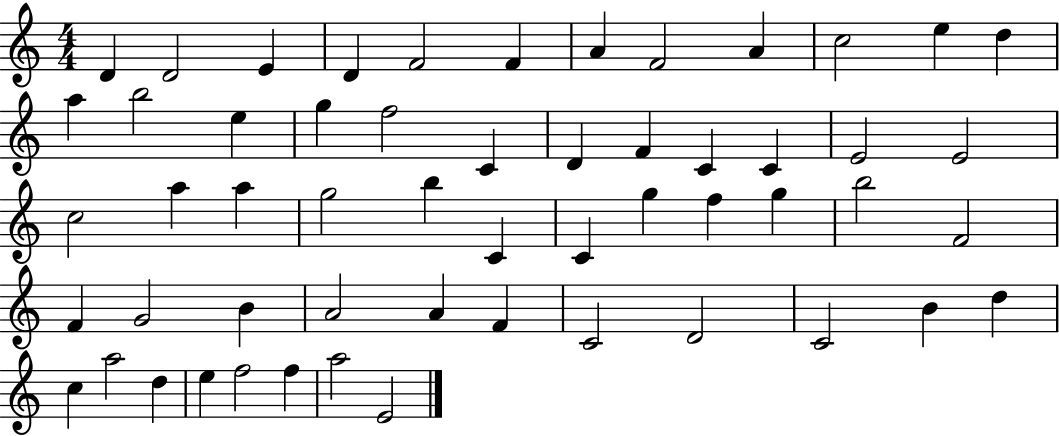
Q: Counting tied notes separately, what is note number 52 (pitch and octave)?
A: F5